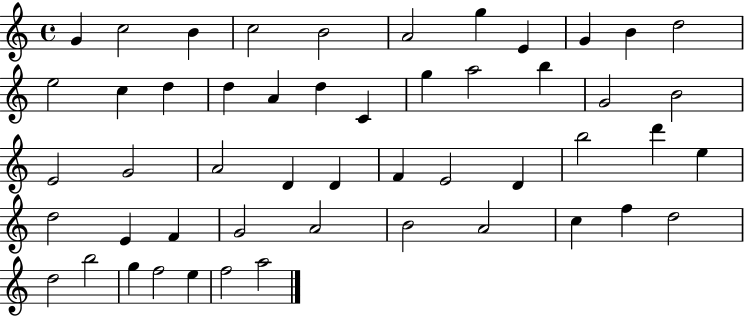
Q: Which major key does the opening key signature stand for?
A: C major